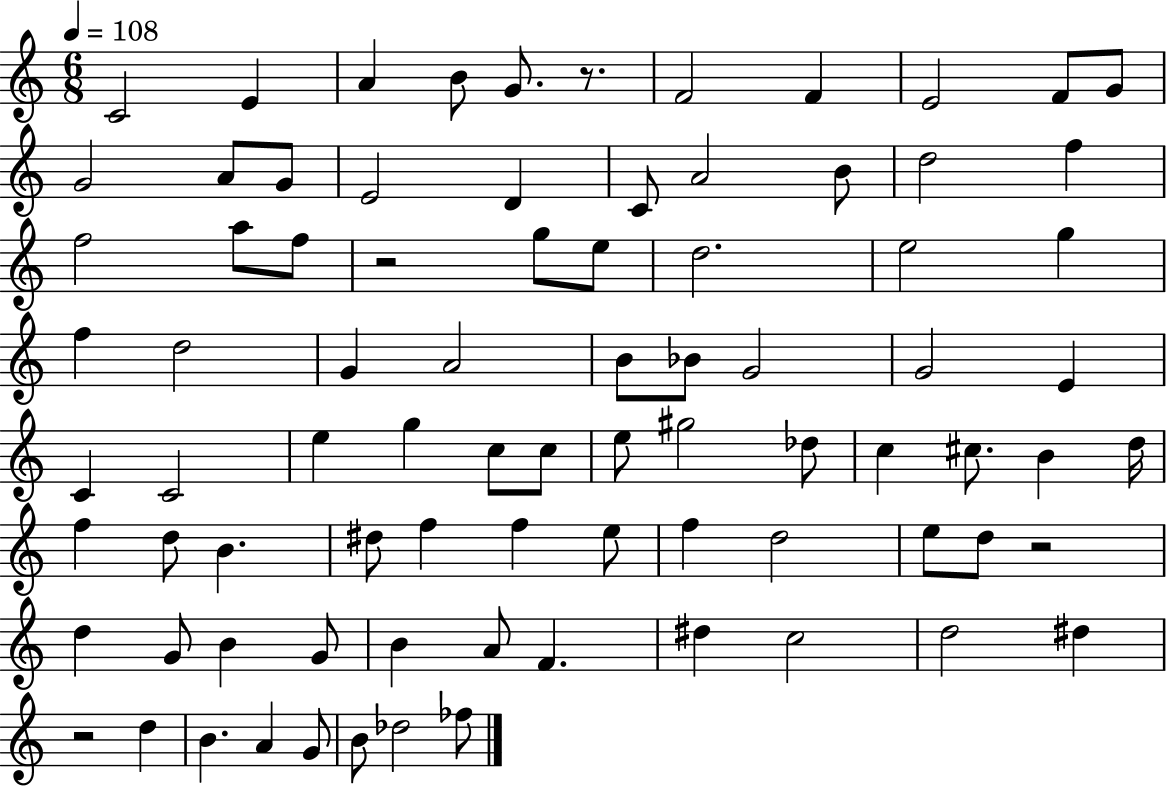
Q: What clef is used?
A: treble